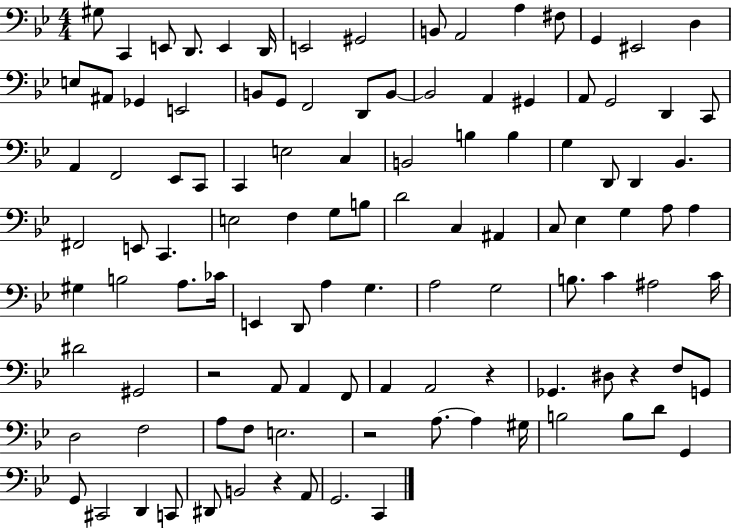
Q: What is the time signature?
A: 4/4